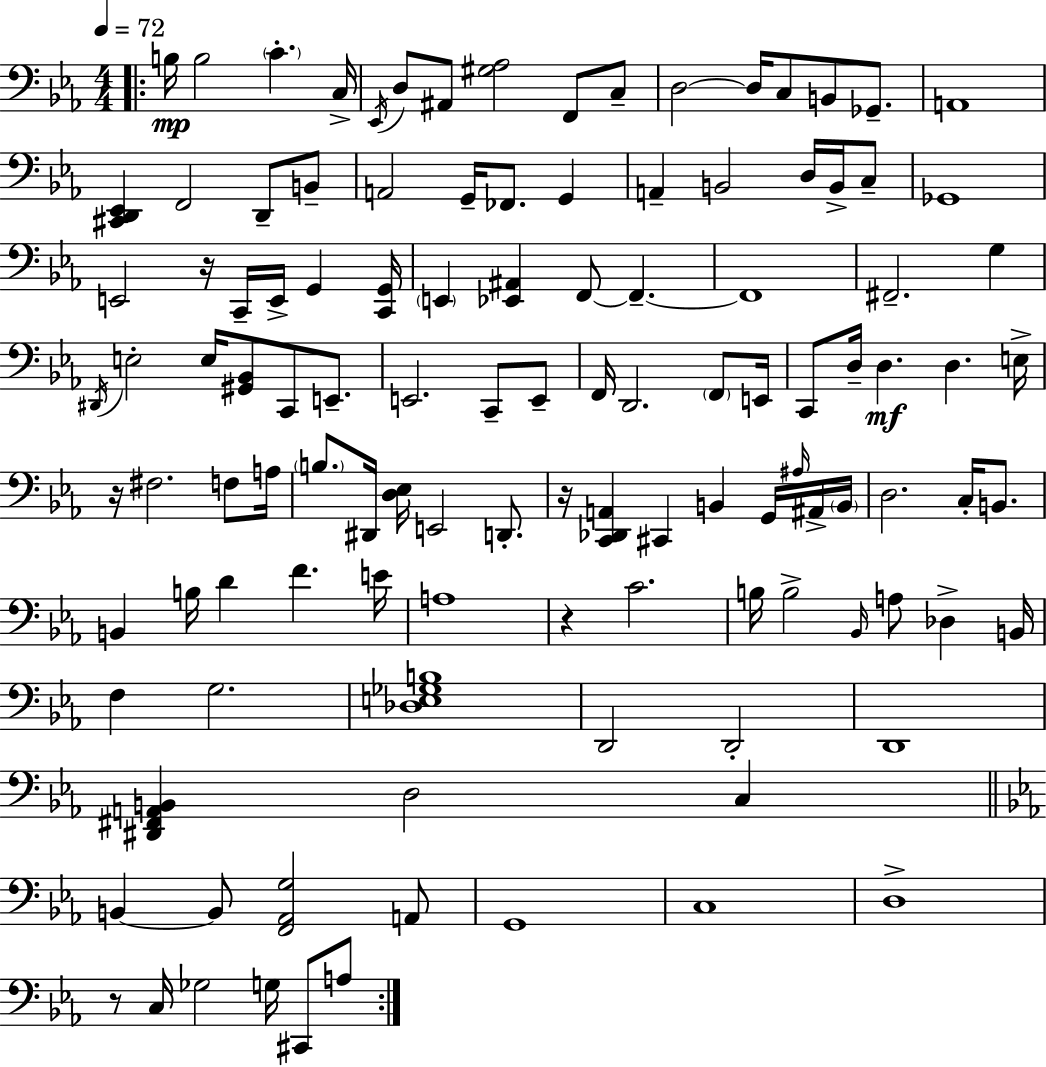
{
  \clef bass
  \numericTimeSignature
  \time 4/4
  \key c \minor
  \tempo 4 = 72
  \repeat volta 2 { \bar ".|:" b16\mp b2 \parenthesize c'4.-. c16-> | \acciaccatura { ees,16 } d8 ais,8 <gis aes>2 f,8 c8-- | d2~ d16 c8 b,8 ges,8.-- | a,1 | \break <cis, d, ees,>4 f,2 d,8-- b,8-- | a,2 g,16-- fes,8. g,4 | a,4-- b,2 d16 b,16-> c8-- | ges,1 | \break e,2 r16 c,16-- e,16-> g,4 <c, g,>16 | \parenthesize e,4 <ees, ais,>4 f,8~ f,4.--~ | f,1 | fis,2.-- g4 | \break \acciaccatura { dis,16 } e2-. e16 <gis, bes,>8 c,8 e,8.-- | e,2. c,8-- e,8-- | f,16 d,2. \parenthesize f,8 e,16 | c,8 d16-- d4.\mf d4. e16-> | \break r16 fis2. f8 a16 | \parenthesize b8. dis,16 <d ees>16 e,2 d,8.-. | r16 <c, des, a,>4 cis,4 b,4 g,16 \grace { ais16 } ais,16-> \parenthesize b,16 | d2. c16-. b,8. | \break b,4 b16 d'4 f'4. e'16 | a1 | r4 c'2. | b16 b2-> \grace { bes,16 } a8 des4-> b,16 | \break f4 g2. | <des e ges b>1 | d,2 d,2-. | d,1 | \break <dis, fis, a, b,>4 d2 c4 | \bar "||" \break \key ees \major b,4~ b,8 <f, aes, g>2 a,8 | g,1 | c1 | d1-> | \break r8 c16 ges2 g16 cis,8 a8 | }
}